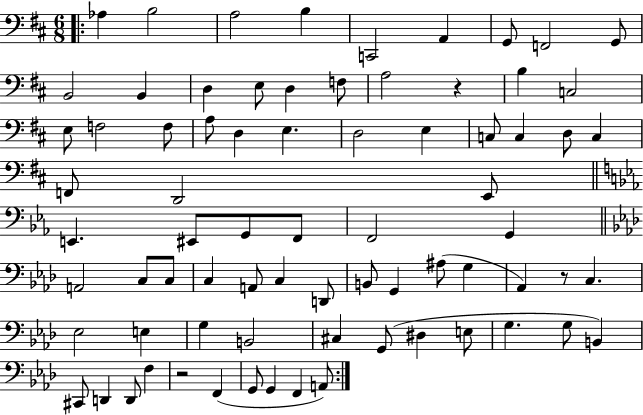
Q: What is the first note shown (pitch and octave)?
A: Ab3